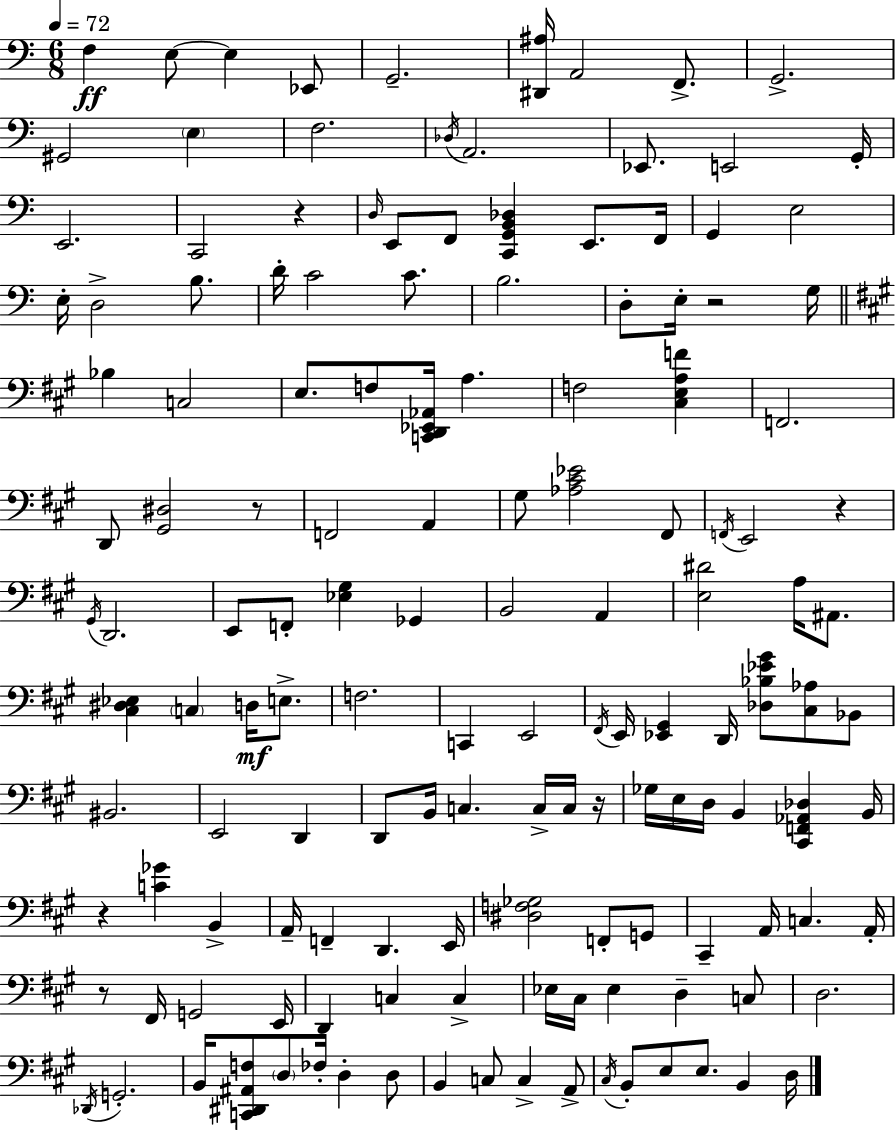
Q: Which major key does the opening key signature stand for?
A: C major